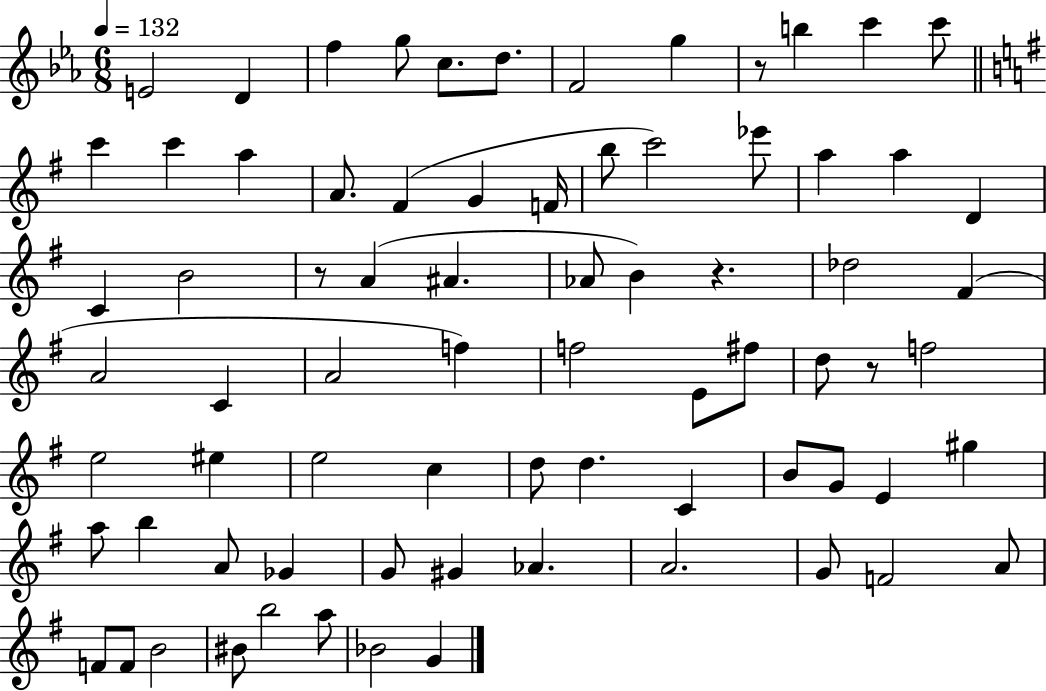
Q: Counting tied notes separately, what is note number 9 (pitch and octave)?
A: B5